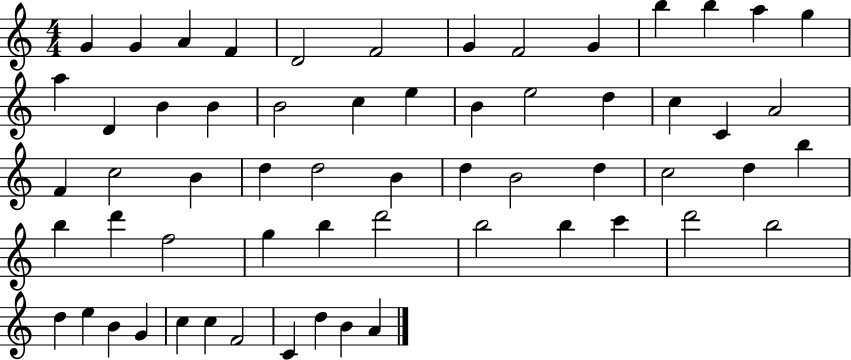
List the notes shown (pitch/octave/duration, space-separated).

G4/q G4/q A4/q F4/q D4/h F4/h G4/q F4/h G4/q B5/q B5/q A5/q G5/q A5/q D4/q B4/q B4/q B4/h C5/q E5/q B4/q E5/h D5/q C5/q C4/q A4/h F4/q C5/h B4/q D5/q D5/h B4/q D5/q B4/h D5/q C5/h D5/q B5/q B5/q D6/q F5/h G5/q B5/q D6/h B5/h B5/q C6/q D6/h B5/h D5/q E5/q B4/q G4/q C5/q C5/q F4/h C4/q D5/q B4/q A4/q